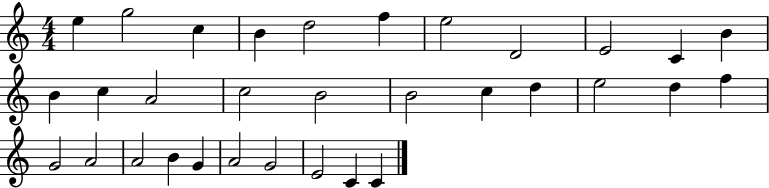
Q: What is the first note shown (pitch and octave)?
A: E5